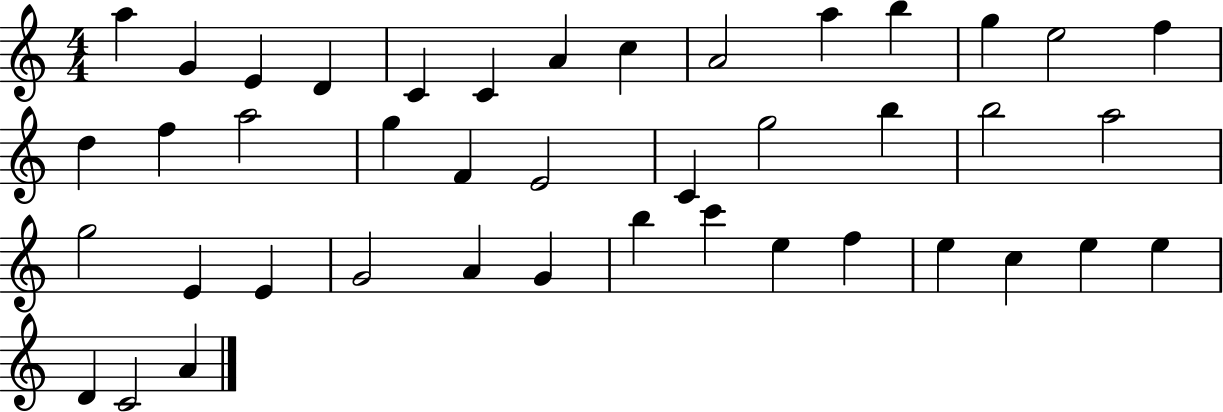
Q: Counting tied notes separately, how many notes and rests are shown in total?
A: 42